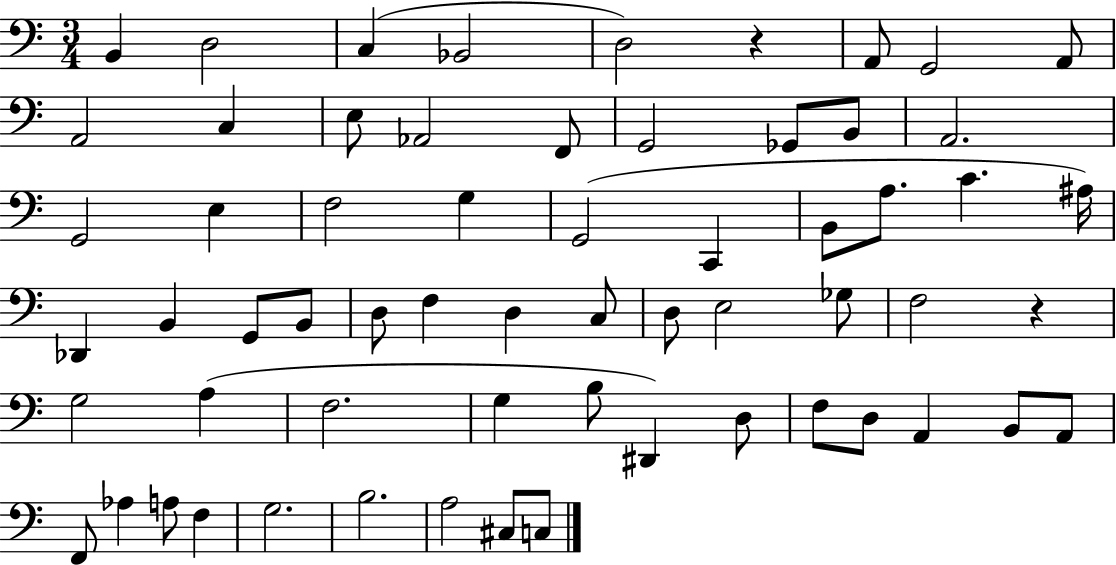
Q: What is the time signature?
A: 3/4